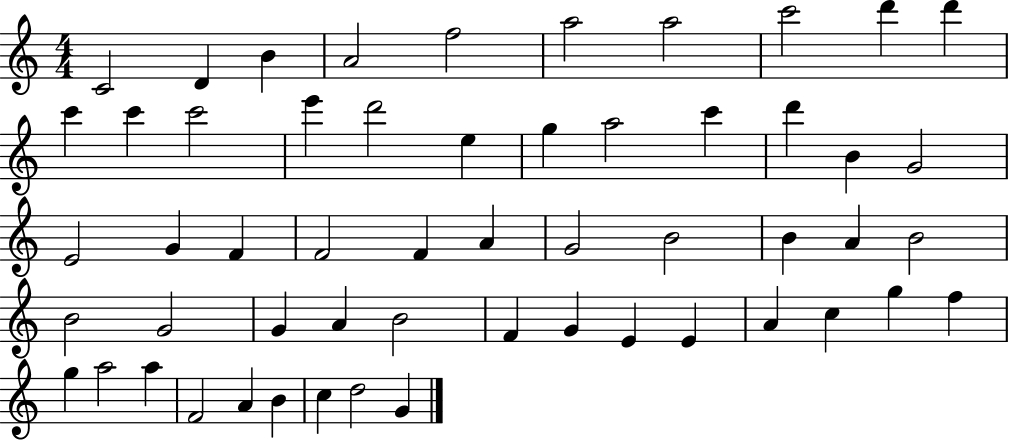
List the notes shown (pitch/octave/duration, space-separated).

C4/h D4/q B4/q A4/h F5/h A5/h A5/h C6/h D6/q D6/q C6/q C6/q C6/h E6/q D6/h E5/q G5/q A5/h C6/q D6/q B4/q G4/h E4/h G4/q F4/q F4/h F4/q A4/q G4/h B4/h B4/q A4/q B4/h B4/h G4/h G4/q A4/q B4/h F4/q G4/q E4/q E4/q A4/q C5/q G5/q F5/q G5/q A5/h A5/q F4/h A4/q B4/q C5/q D5/h G4/q